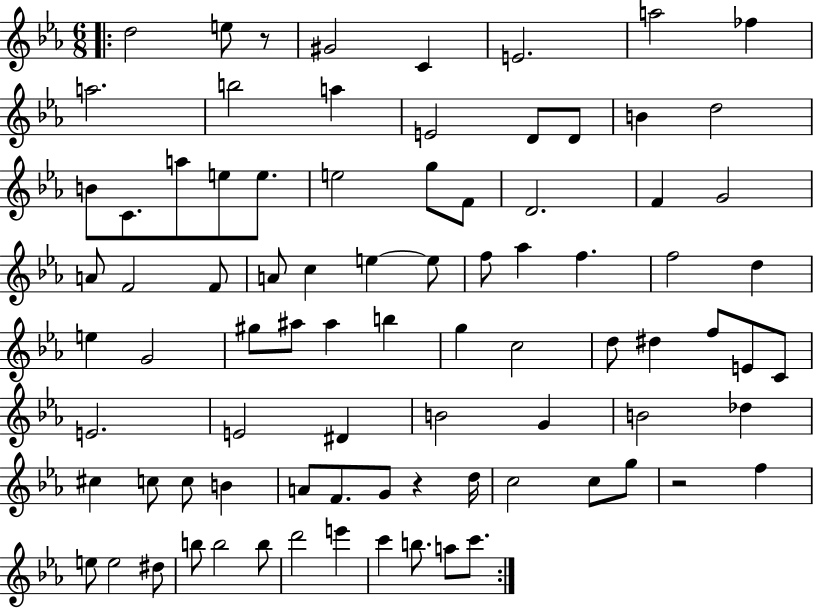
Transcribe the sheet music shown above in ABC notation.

X:1
T:
M:6/8
L:1/8
K:Eb
|: d4 =e z | ^G4 C2 | =E6 | =a4 _f2 |
=a6 | =b4 =a2 | =E4 D D | =B2 d4 |
=B C3/2 =a =e =e3/2 | =e4 g F | D6 | F2 G4 |
=A F4 F | =A c2 =e2- =e | f a2 f3 | f4 d2 |
=e2 G4 | ^g ^a ^a2 =b2 | g2 c4 | d ^d2 f =E C |
=E6 | =E4 ^D2 | =B4 G2 | =B4 _d2 |
^c2 =c =c =B2 | =A F3/2 G z2 d/2 | c4 c g | z4 f2 |
=e =e4 ^d | =b =b4 =b | d'4 =e'2 | c'2 =b3/2 =a c'3/2 :|